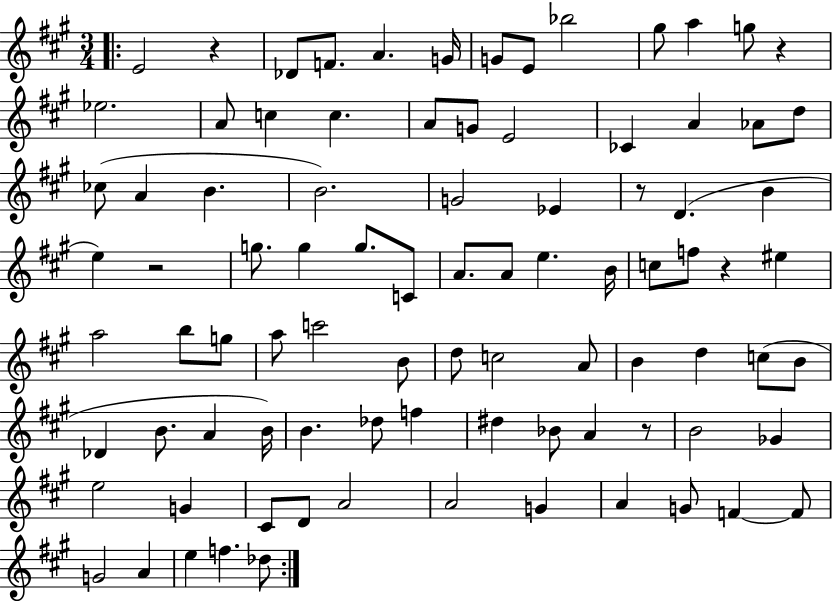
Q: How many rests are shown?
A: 6